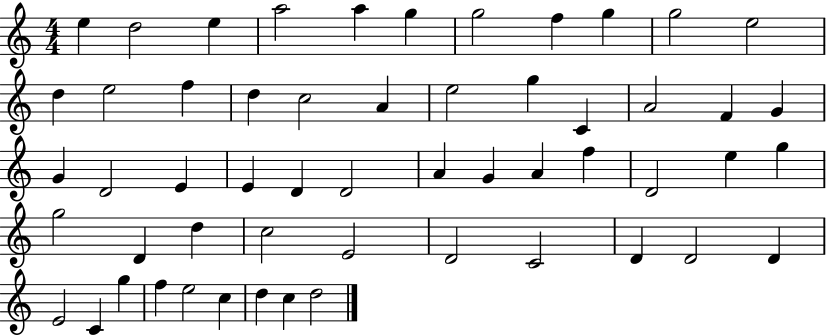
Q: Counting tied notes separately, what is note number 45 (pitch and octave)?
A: D4